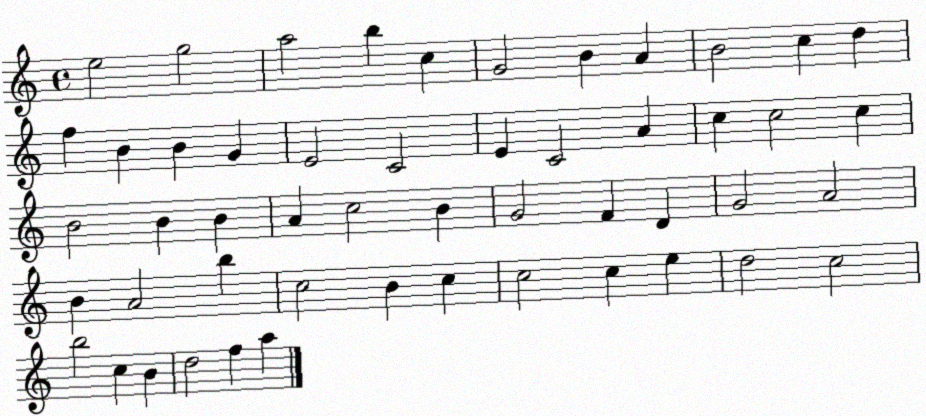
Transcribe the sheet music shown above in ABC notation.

X:1
T:
M:C
L:1/8
K:C
e4 g4 | a4 b2 c2 | G4 B2 A2 | B4 c2 d2 |
f2 B2 B2 G2 | E4 C4 | E2 C4 A2 | c2 c4 c2 |
B4 B2 B2 | A2 c4 B2 | G4 F2 D2 | G4 A4 |
B2 A4 b2 | c4 B2 c2 | c4 c2 e2 | d4 c4 |
b4 c2 B2 | d4 f2 a2 |]